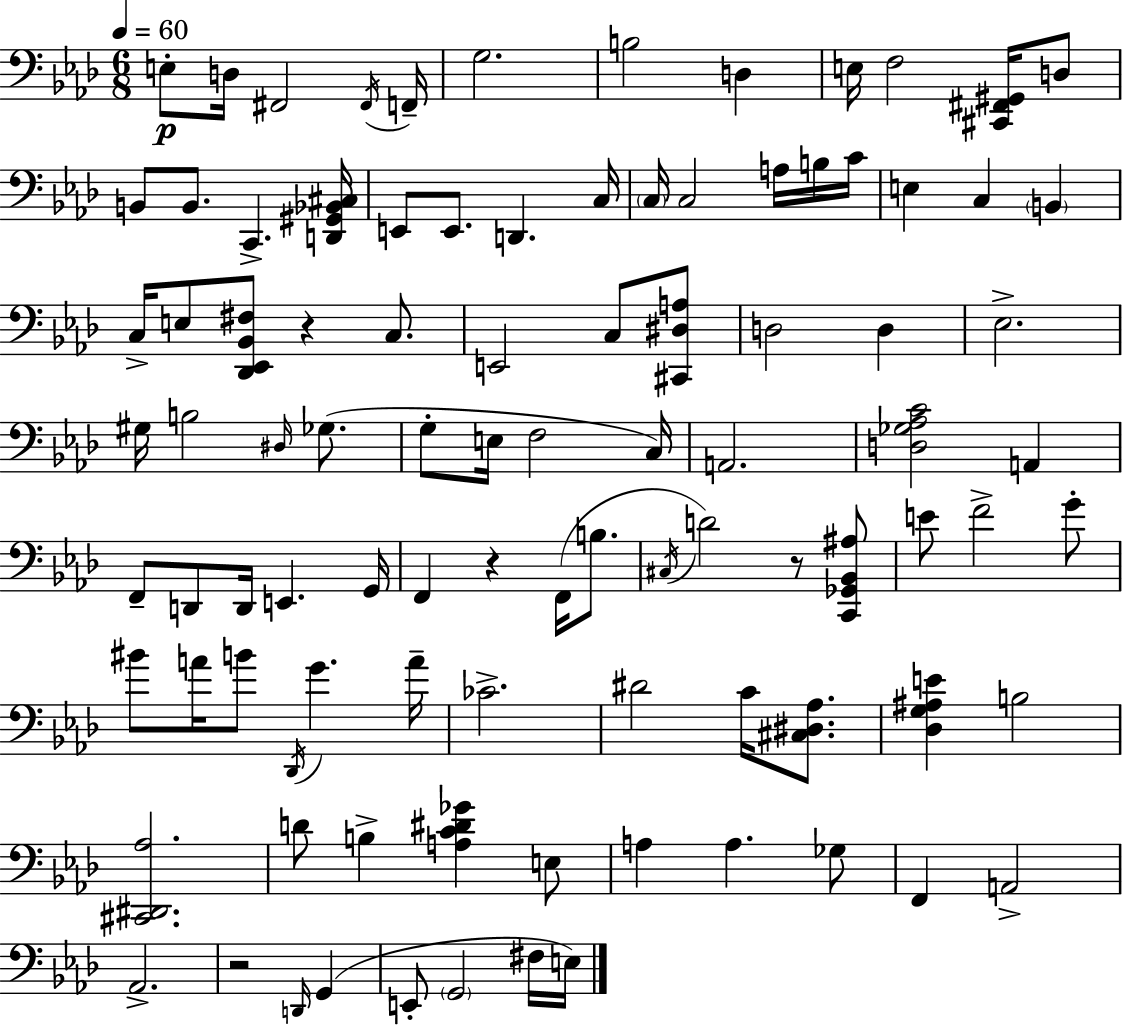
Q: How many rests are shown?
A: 4